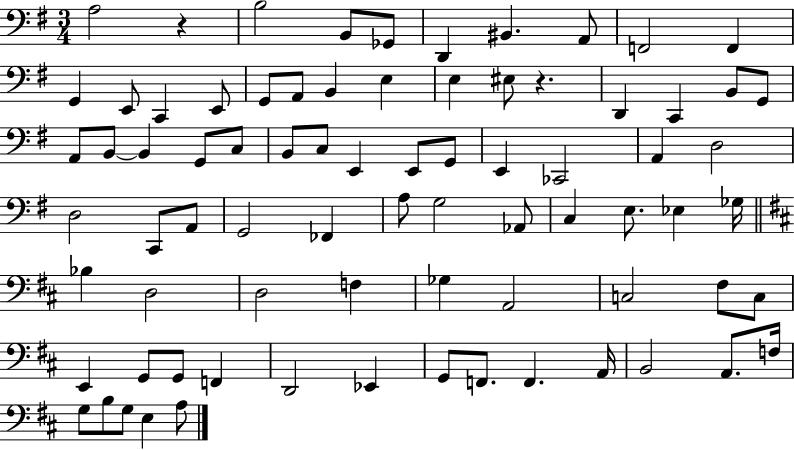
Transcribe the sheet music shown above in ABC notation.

X:1
T:
M:3/4
L:1/8
K:G clef=bass
A,4 z2 | B,4 B,, _G,, | D,,2 ^B,,3 A,, | =F,,4 =F,,2 |
G,,2 E,, C,,2 E,, | G,, A,, B,,2 E,2 | E,2 ^E, z3 | D,,2 C,,2 B,, G,, |
A,, B,,- B,,2 G,, C, | B,, C, E,,2 E,, G,, | E,,2 _C,,4 | A,,2 D,4 |
D,4 C,, A,, | G,,4 _F,,2 | A, G,4 _A,, | C,2 E,3/2 _E,2 _G,/2 ||
K:D clef=bass
_B,2 D,4 | D,4 =F,2 | _G,2 A,,4 | =C,4 F, =C, |
E,,2 G,, G,, =F,,2 | D,,4 _E,,2 | G,, =F,,3/2 =F,,3 A,,/2 | B,,4 A,,3/2 =F,/2 |
G, B, G, E,2 A, |]